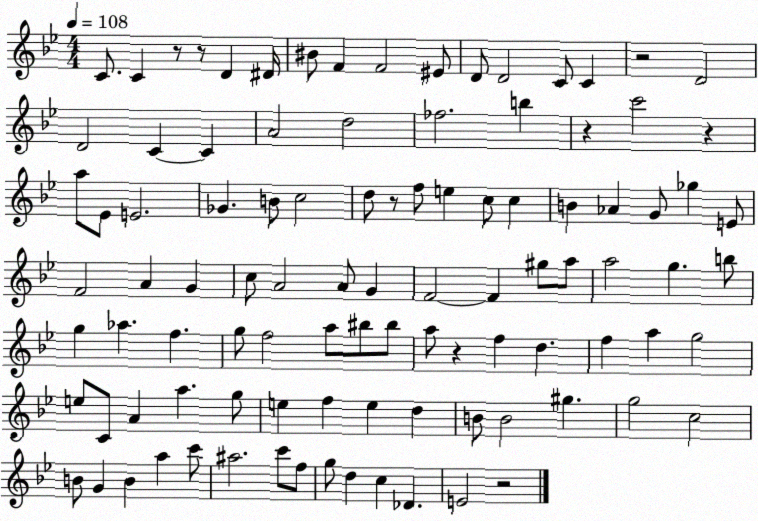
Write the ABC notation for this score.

X:1
T:
M:4/4
L:1/8
Q:1/4=108
K:Bb
C3/2 C2 z z D2 ^D/2 | ^B F2 F4 ^E | D D4 C C2 | z4 D4 |
D4 C2- C2 | A4 d4 | _f6 =b2 | z2 c'4 z2 |
a E =E6 | _G3 =B c4 | d z f =e2 c c2 | =B2 _A2 G _g2 =E |
F4 A2 G2 | c A4 A G2 | F4- F2 ^g a | a4 g3 =b |
g2 _a3 f3 | g f4 a ^b ^b | a z2 f2 d3 | f2 a2 g4 |
=e C A2 a3 g | =e2 f2 =e2 d2 | =B =B4 ^g3 | g4 c4 |
=B G2 =B2 a2 c' | ^a6 c' f | g d2 c2 _D3 | =E4 z4 |]